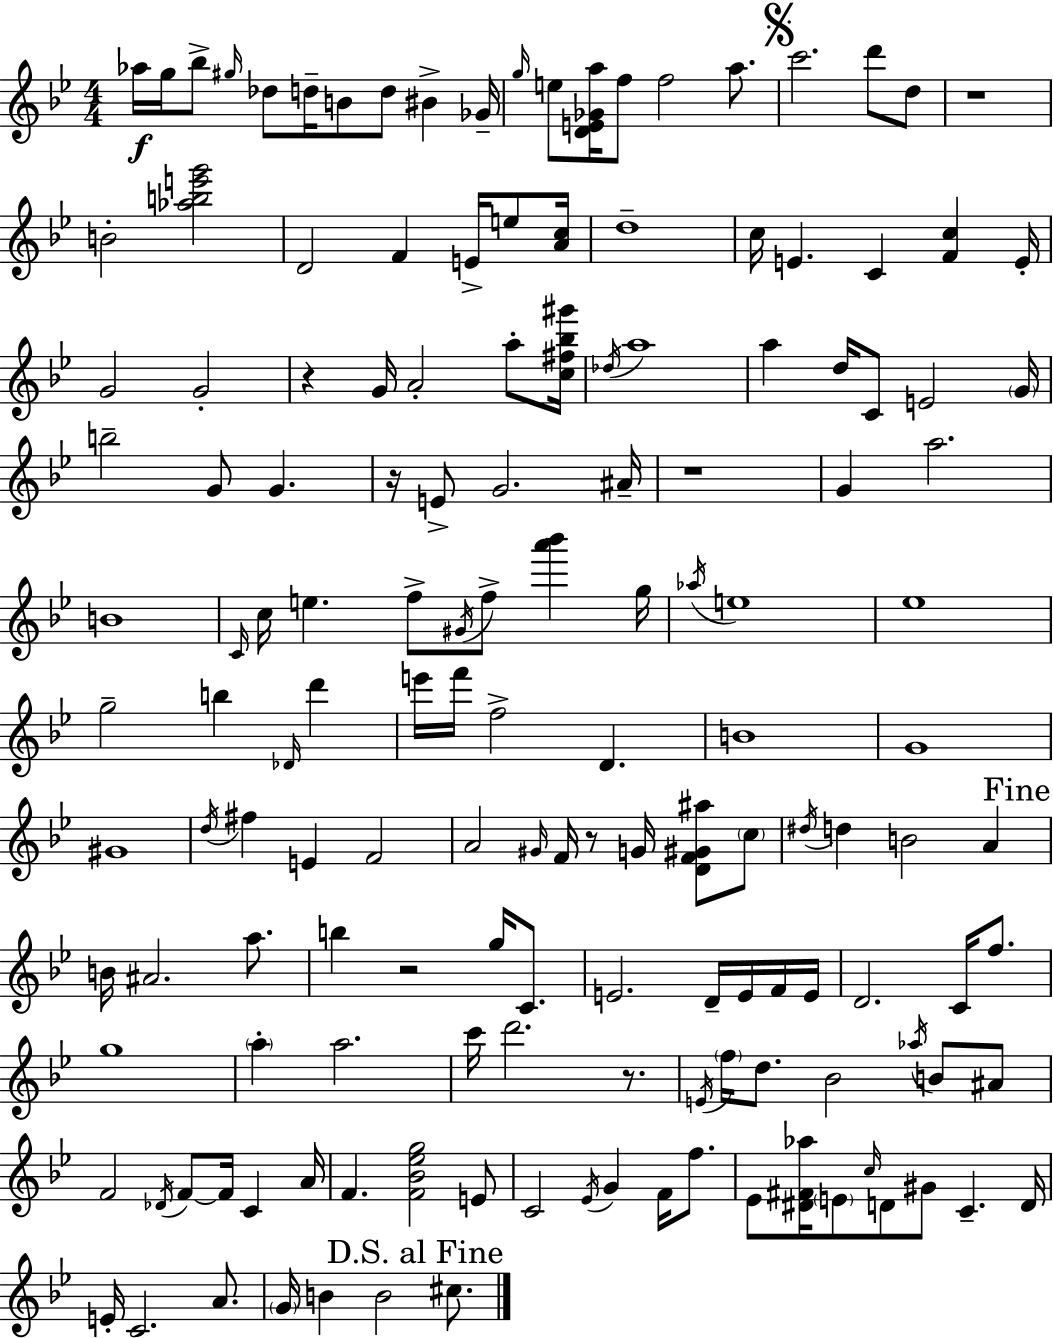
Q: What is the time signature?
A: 4/4